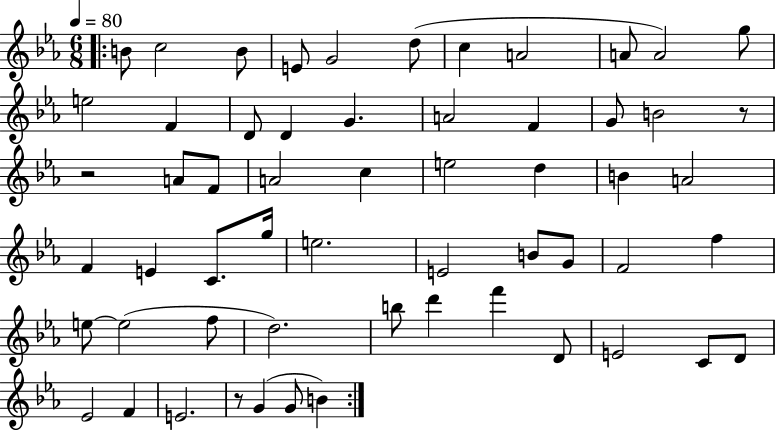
{
  \clef treble
  \numericTimeSignature
  \time 6/8
  \key ees \major
  \tempo 4 = 80
  \repeat volta 2 { \bar ".|:" b'8 c''2 b'8 | e'8 g'2 d''8( | c''4 a'2 | a'8 a'2) g''8 | \break e''2 f'4 | d'8 d'4 g'4. | a'2 f'4 | g'8 b'2 r8 | \break r2 a'8 f'8 | a'2 c''4 | e''2 d''4 | b'4 a'2 | \break f'4 e'4 c'8. g''16 | e''2. | e'2 b'8 g'8 | f'2 f''4 | \break e''8~ e''2( f''8 | d''2.) | b''8 d'''4 f'''4 d'8 | e'2 c'8 d'8 | \break ees'2 f'4 | e'2. | r8 g'4( g'8 b'4) | }
}